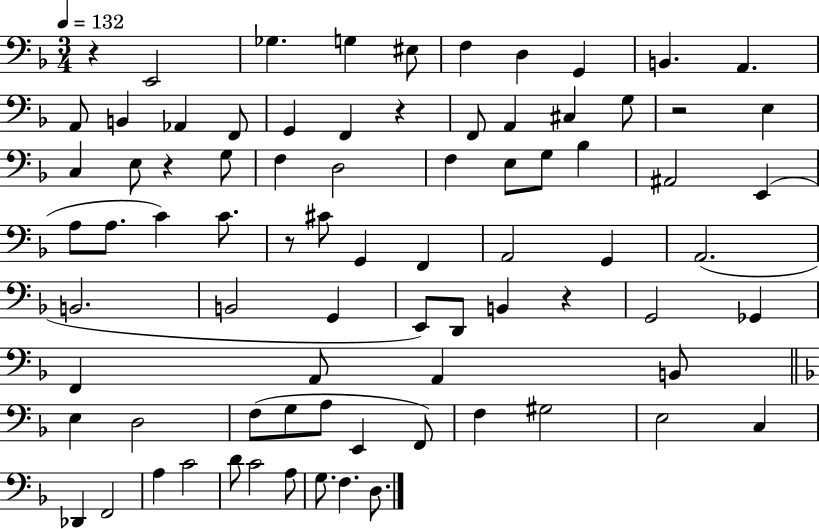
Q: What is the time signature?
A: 3/4